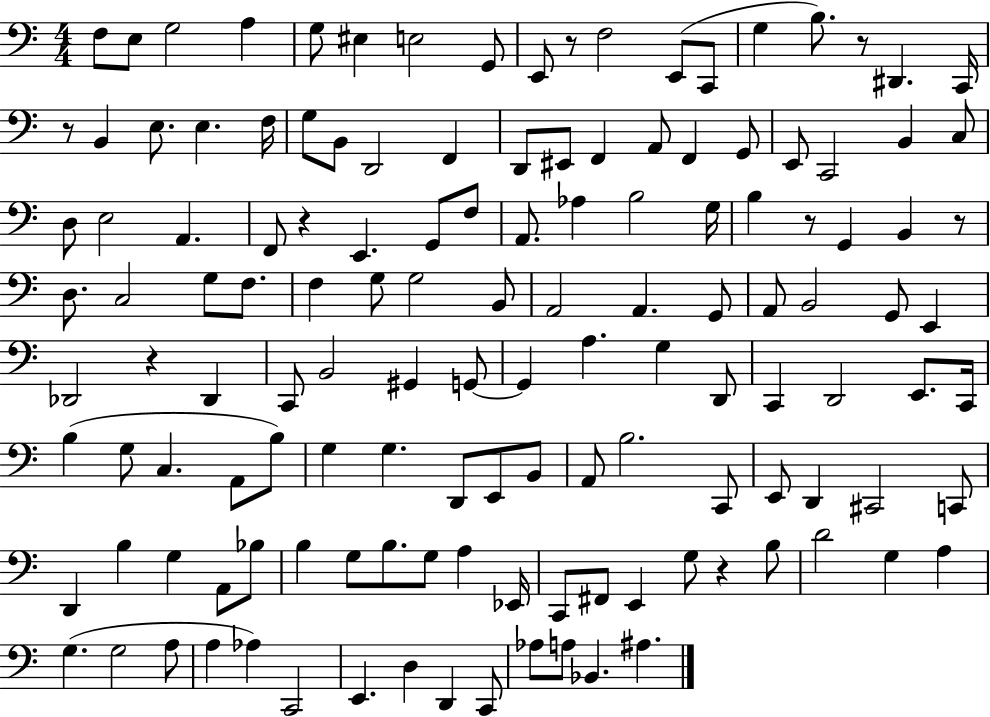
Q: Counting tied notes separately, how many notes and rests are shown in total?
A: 135